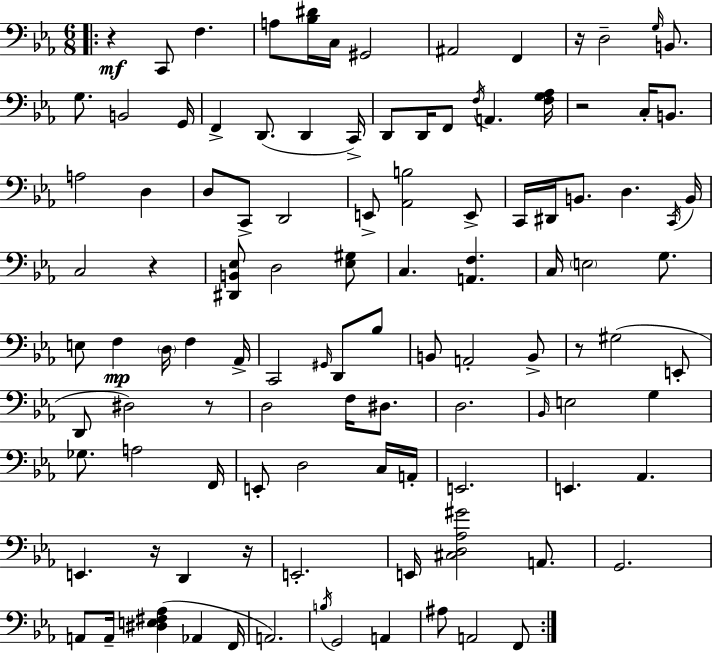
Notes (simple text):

R/q C2/e F3/q. A3/e [Bb3,D#4]/s C3/s G#2/h A#2/h F2/q R/s D3/h {G3/s} B2/e. G3/e. B2/h G2/s F2/q D2/e. D2/q C2/s D2/e D2/s F2/e {F3/s} A2/q. [F3,G3,Ab3]/s R/h C3/s B2/e. A3/h D3/q D3/e C2/e D2/h E2/e [Ab2,B3]/h E2/e C2/s D#2/s B2/e. D3/q. {C2/s} B2/s C3/h R/q [D#2,B2,Eb3]/e D3/h [Eb3,G#3]/e C3/q. [A2,F3]/q. C3/s E3/h G3/e. E3/e F3/q D3/s F3/q Ab2/s C2/h {G#2/s} D2/e Bb3/e B2/e A2/h B2/e R/e G#3/h E2/e D2/e D#3/h R/e D3/h F3/s D#3/e. D3/h. {Bb2/s} E3/h G3/q Gb3/e. A3/h F2/s E2/e D3/h C3/s A2/s E2/h. E2/q. Ab2/q. E2/q. R/s D2/q R/s E2/h. E2/s [C#3,D3,Ab3,G#4]/h A2/e. G2/h. A2/e A2/s [D#3,E3,F#3,Ab3]/q Ab2/q F2/s A2/h. {B3/s} G2/h A2/q A#3/e A2/h F2/e